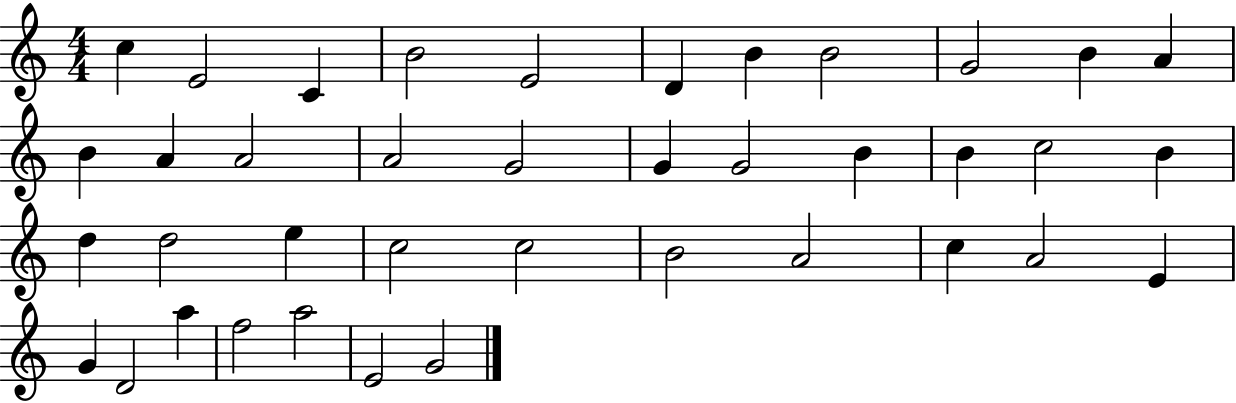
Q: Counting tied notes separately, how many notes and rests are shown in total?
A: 39